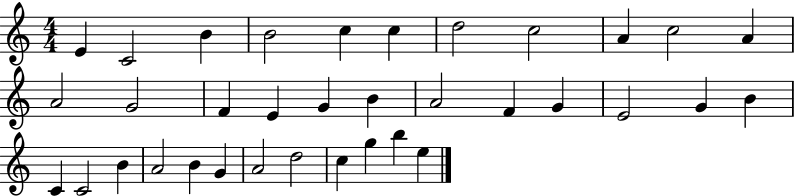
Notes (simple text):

E4/q C4/h B4/q B4/h C5/q C5/q D5/h C5/h A4/q C5/h A4/q A4/h G4/h F4/q E4/q G4/q B4/q A4/h F4/q G4/q E4/h G4/q B4/q C4/q C4/h B4/q A4/h B4/q G4/q A4/h D5/h C5/q G5/q B5/q E5/q